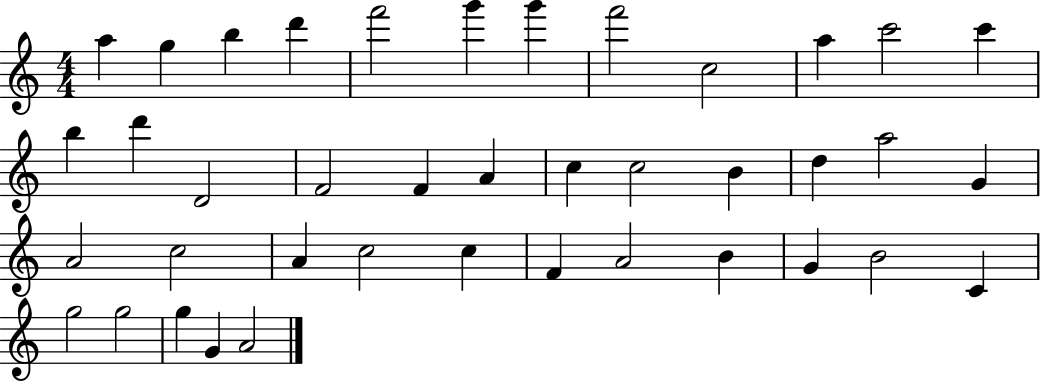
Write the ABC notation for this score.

X:1
T:
M:4/4
L:1/8
K:C
a2 g2 b2 d'2 | f'4 g'2 g'2 | f'4 c4 | a2 c'4 c'2 |
b2 d'2 D4 | F4 F2 A2 | c2 c4 B2 | d2 a4 G2 |
A4 c4 | A2 c4 c2 | F2 A4 B2 | G2 B4 C2 |
g4 g4 | g2 G2 A4 |]